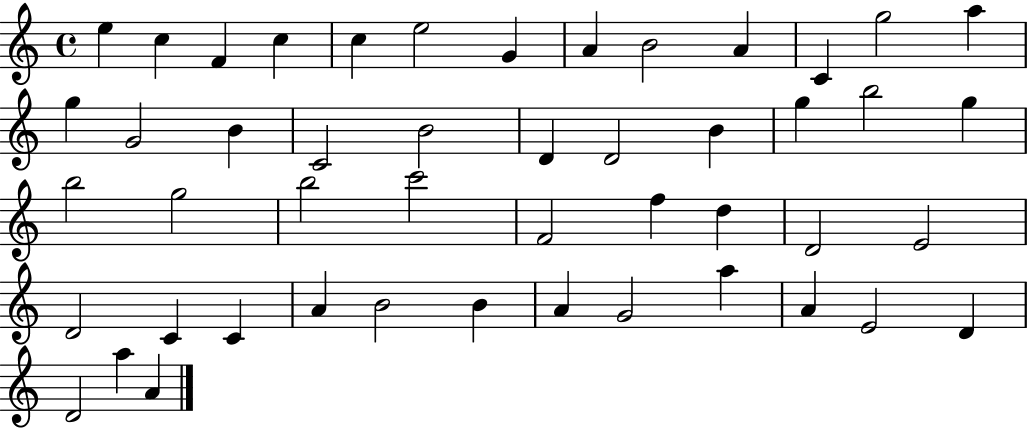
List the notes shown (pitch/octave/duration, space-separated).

E5/q C5/q F4/q C5/q C5/q E5/h G4/q A4/q B4/h A4/q C4/q G5/h A5/q G5/q G4/h B4/q C4/h B4/h D4/q D4/h B4/q G5/q B5/h G5/q B5/h G5/h B5/h C6/h F4/h F5/q D5/q D4/h E4/h D4/h C4/q C4/q A4/q B4/h B4/q A4/q G4/h A5/q A4/q E4/h D4/q D4/h A5/q A4/q